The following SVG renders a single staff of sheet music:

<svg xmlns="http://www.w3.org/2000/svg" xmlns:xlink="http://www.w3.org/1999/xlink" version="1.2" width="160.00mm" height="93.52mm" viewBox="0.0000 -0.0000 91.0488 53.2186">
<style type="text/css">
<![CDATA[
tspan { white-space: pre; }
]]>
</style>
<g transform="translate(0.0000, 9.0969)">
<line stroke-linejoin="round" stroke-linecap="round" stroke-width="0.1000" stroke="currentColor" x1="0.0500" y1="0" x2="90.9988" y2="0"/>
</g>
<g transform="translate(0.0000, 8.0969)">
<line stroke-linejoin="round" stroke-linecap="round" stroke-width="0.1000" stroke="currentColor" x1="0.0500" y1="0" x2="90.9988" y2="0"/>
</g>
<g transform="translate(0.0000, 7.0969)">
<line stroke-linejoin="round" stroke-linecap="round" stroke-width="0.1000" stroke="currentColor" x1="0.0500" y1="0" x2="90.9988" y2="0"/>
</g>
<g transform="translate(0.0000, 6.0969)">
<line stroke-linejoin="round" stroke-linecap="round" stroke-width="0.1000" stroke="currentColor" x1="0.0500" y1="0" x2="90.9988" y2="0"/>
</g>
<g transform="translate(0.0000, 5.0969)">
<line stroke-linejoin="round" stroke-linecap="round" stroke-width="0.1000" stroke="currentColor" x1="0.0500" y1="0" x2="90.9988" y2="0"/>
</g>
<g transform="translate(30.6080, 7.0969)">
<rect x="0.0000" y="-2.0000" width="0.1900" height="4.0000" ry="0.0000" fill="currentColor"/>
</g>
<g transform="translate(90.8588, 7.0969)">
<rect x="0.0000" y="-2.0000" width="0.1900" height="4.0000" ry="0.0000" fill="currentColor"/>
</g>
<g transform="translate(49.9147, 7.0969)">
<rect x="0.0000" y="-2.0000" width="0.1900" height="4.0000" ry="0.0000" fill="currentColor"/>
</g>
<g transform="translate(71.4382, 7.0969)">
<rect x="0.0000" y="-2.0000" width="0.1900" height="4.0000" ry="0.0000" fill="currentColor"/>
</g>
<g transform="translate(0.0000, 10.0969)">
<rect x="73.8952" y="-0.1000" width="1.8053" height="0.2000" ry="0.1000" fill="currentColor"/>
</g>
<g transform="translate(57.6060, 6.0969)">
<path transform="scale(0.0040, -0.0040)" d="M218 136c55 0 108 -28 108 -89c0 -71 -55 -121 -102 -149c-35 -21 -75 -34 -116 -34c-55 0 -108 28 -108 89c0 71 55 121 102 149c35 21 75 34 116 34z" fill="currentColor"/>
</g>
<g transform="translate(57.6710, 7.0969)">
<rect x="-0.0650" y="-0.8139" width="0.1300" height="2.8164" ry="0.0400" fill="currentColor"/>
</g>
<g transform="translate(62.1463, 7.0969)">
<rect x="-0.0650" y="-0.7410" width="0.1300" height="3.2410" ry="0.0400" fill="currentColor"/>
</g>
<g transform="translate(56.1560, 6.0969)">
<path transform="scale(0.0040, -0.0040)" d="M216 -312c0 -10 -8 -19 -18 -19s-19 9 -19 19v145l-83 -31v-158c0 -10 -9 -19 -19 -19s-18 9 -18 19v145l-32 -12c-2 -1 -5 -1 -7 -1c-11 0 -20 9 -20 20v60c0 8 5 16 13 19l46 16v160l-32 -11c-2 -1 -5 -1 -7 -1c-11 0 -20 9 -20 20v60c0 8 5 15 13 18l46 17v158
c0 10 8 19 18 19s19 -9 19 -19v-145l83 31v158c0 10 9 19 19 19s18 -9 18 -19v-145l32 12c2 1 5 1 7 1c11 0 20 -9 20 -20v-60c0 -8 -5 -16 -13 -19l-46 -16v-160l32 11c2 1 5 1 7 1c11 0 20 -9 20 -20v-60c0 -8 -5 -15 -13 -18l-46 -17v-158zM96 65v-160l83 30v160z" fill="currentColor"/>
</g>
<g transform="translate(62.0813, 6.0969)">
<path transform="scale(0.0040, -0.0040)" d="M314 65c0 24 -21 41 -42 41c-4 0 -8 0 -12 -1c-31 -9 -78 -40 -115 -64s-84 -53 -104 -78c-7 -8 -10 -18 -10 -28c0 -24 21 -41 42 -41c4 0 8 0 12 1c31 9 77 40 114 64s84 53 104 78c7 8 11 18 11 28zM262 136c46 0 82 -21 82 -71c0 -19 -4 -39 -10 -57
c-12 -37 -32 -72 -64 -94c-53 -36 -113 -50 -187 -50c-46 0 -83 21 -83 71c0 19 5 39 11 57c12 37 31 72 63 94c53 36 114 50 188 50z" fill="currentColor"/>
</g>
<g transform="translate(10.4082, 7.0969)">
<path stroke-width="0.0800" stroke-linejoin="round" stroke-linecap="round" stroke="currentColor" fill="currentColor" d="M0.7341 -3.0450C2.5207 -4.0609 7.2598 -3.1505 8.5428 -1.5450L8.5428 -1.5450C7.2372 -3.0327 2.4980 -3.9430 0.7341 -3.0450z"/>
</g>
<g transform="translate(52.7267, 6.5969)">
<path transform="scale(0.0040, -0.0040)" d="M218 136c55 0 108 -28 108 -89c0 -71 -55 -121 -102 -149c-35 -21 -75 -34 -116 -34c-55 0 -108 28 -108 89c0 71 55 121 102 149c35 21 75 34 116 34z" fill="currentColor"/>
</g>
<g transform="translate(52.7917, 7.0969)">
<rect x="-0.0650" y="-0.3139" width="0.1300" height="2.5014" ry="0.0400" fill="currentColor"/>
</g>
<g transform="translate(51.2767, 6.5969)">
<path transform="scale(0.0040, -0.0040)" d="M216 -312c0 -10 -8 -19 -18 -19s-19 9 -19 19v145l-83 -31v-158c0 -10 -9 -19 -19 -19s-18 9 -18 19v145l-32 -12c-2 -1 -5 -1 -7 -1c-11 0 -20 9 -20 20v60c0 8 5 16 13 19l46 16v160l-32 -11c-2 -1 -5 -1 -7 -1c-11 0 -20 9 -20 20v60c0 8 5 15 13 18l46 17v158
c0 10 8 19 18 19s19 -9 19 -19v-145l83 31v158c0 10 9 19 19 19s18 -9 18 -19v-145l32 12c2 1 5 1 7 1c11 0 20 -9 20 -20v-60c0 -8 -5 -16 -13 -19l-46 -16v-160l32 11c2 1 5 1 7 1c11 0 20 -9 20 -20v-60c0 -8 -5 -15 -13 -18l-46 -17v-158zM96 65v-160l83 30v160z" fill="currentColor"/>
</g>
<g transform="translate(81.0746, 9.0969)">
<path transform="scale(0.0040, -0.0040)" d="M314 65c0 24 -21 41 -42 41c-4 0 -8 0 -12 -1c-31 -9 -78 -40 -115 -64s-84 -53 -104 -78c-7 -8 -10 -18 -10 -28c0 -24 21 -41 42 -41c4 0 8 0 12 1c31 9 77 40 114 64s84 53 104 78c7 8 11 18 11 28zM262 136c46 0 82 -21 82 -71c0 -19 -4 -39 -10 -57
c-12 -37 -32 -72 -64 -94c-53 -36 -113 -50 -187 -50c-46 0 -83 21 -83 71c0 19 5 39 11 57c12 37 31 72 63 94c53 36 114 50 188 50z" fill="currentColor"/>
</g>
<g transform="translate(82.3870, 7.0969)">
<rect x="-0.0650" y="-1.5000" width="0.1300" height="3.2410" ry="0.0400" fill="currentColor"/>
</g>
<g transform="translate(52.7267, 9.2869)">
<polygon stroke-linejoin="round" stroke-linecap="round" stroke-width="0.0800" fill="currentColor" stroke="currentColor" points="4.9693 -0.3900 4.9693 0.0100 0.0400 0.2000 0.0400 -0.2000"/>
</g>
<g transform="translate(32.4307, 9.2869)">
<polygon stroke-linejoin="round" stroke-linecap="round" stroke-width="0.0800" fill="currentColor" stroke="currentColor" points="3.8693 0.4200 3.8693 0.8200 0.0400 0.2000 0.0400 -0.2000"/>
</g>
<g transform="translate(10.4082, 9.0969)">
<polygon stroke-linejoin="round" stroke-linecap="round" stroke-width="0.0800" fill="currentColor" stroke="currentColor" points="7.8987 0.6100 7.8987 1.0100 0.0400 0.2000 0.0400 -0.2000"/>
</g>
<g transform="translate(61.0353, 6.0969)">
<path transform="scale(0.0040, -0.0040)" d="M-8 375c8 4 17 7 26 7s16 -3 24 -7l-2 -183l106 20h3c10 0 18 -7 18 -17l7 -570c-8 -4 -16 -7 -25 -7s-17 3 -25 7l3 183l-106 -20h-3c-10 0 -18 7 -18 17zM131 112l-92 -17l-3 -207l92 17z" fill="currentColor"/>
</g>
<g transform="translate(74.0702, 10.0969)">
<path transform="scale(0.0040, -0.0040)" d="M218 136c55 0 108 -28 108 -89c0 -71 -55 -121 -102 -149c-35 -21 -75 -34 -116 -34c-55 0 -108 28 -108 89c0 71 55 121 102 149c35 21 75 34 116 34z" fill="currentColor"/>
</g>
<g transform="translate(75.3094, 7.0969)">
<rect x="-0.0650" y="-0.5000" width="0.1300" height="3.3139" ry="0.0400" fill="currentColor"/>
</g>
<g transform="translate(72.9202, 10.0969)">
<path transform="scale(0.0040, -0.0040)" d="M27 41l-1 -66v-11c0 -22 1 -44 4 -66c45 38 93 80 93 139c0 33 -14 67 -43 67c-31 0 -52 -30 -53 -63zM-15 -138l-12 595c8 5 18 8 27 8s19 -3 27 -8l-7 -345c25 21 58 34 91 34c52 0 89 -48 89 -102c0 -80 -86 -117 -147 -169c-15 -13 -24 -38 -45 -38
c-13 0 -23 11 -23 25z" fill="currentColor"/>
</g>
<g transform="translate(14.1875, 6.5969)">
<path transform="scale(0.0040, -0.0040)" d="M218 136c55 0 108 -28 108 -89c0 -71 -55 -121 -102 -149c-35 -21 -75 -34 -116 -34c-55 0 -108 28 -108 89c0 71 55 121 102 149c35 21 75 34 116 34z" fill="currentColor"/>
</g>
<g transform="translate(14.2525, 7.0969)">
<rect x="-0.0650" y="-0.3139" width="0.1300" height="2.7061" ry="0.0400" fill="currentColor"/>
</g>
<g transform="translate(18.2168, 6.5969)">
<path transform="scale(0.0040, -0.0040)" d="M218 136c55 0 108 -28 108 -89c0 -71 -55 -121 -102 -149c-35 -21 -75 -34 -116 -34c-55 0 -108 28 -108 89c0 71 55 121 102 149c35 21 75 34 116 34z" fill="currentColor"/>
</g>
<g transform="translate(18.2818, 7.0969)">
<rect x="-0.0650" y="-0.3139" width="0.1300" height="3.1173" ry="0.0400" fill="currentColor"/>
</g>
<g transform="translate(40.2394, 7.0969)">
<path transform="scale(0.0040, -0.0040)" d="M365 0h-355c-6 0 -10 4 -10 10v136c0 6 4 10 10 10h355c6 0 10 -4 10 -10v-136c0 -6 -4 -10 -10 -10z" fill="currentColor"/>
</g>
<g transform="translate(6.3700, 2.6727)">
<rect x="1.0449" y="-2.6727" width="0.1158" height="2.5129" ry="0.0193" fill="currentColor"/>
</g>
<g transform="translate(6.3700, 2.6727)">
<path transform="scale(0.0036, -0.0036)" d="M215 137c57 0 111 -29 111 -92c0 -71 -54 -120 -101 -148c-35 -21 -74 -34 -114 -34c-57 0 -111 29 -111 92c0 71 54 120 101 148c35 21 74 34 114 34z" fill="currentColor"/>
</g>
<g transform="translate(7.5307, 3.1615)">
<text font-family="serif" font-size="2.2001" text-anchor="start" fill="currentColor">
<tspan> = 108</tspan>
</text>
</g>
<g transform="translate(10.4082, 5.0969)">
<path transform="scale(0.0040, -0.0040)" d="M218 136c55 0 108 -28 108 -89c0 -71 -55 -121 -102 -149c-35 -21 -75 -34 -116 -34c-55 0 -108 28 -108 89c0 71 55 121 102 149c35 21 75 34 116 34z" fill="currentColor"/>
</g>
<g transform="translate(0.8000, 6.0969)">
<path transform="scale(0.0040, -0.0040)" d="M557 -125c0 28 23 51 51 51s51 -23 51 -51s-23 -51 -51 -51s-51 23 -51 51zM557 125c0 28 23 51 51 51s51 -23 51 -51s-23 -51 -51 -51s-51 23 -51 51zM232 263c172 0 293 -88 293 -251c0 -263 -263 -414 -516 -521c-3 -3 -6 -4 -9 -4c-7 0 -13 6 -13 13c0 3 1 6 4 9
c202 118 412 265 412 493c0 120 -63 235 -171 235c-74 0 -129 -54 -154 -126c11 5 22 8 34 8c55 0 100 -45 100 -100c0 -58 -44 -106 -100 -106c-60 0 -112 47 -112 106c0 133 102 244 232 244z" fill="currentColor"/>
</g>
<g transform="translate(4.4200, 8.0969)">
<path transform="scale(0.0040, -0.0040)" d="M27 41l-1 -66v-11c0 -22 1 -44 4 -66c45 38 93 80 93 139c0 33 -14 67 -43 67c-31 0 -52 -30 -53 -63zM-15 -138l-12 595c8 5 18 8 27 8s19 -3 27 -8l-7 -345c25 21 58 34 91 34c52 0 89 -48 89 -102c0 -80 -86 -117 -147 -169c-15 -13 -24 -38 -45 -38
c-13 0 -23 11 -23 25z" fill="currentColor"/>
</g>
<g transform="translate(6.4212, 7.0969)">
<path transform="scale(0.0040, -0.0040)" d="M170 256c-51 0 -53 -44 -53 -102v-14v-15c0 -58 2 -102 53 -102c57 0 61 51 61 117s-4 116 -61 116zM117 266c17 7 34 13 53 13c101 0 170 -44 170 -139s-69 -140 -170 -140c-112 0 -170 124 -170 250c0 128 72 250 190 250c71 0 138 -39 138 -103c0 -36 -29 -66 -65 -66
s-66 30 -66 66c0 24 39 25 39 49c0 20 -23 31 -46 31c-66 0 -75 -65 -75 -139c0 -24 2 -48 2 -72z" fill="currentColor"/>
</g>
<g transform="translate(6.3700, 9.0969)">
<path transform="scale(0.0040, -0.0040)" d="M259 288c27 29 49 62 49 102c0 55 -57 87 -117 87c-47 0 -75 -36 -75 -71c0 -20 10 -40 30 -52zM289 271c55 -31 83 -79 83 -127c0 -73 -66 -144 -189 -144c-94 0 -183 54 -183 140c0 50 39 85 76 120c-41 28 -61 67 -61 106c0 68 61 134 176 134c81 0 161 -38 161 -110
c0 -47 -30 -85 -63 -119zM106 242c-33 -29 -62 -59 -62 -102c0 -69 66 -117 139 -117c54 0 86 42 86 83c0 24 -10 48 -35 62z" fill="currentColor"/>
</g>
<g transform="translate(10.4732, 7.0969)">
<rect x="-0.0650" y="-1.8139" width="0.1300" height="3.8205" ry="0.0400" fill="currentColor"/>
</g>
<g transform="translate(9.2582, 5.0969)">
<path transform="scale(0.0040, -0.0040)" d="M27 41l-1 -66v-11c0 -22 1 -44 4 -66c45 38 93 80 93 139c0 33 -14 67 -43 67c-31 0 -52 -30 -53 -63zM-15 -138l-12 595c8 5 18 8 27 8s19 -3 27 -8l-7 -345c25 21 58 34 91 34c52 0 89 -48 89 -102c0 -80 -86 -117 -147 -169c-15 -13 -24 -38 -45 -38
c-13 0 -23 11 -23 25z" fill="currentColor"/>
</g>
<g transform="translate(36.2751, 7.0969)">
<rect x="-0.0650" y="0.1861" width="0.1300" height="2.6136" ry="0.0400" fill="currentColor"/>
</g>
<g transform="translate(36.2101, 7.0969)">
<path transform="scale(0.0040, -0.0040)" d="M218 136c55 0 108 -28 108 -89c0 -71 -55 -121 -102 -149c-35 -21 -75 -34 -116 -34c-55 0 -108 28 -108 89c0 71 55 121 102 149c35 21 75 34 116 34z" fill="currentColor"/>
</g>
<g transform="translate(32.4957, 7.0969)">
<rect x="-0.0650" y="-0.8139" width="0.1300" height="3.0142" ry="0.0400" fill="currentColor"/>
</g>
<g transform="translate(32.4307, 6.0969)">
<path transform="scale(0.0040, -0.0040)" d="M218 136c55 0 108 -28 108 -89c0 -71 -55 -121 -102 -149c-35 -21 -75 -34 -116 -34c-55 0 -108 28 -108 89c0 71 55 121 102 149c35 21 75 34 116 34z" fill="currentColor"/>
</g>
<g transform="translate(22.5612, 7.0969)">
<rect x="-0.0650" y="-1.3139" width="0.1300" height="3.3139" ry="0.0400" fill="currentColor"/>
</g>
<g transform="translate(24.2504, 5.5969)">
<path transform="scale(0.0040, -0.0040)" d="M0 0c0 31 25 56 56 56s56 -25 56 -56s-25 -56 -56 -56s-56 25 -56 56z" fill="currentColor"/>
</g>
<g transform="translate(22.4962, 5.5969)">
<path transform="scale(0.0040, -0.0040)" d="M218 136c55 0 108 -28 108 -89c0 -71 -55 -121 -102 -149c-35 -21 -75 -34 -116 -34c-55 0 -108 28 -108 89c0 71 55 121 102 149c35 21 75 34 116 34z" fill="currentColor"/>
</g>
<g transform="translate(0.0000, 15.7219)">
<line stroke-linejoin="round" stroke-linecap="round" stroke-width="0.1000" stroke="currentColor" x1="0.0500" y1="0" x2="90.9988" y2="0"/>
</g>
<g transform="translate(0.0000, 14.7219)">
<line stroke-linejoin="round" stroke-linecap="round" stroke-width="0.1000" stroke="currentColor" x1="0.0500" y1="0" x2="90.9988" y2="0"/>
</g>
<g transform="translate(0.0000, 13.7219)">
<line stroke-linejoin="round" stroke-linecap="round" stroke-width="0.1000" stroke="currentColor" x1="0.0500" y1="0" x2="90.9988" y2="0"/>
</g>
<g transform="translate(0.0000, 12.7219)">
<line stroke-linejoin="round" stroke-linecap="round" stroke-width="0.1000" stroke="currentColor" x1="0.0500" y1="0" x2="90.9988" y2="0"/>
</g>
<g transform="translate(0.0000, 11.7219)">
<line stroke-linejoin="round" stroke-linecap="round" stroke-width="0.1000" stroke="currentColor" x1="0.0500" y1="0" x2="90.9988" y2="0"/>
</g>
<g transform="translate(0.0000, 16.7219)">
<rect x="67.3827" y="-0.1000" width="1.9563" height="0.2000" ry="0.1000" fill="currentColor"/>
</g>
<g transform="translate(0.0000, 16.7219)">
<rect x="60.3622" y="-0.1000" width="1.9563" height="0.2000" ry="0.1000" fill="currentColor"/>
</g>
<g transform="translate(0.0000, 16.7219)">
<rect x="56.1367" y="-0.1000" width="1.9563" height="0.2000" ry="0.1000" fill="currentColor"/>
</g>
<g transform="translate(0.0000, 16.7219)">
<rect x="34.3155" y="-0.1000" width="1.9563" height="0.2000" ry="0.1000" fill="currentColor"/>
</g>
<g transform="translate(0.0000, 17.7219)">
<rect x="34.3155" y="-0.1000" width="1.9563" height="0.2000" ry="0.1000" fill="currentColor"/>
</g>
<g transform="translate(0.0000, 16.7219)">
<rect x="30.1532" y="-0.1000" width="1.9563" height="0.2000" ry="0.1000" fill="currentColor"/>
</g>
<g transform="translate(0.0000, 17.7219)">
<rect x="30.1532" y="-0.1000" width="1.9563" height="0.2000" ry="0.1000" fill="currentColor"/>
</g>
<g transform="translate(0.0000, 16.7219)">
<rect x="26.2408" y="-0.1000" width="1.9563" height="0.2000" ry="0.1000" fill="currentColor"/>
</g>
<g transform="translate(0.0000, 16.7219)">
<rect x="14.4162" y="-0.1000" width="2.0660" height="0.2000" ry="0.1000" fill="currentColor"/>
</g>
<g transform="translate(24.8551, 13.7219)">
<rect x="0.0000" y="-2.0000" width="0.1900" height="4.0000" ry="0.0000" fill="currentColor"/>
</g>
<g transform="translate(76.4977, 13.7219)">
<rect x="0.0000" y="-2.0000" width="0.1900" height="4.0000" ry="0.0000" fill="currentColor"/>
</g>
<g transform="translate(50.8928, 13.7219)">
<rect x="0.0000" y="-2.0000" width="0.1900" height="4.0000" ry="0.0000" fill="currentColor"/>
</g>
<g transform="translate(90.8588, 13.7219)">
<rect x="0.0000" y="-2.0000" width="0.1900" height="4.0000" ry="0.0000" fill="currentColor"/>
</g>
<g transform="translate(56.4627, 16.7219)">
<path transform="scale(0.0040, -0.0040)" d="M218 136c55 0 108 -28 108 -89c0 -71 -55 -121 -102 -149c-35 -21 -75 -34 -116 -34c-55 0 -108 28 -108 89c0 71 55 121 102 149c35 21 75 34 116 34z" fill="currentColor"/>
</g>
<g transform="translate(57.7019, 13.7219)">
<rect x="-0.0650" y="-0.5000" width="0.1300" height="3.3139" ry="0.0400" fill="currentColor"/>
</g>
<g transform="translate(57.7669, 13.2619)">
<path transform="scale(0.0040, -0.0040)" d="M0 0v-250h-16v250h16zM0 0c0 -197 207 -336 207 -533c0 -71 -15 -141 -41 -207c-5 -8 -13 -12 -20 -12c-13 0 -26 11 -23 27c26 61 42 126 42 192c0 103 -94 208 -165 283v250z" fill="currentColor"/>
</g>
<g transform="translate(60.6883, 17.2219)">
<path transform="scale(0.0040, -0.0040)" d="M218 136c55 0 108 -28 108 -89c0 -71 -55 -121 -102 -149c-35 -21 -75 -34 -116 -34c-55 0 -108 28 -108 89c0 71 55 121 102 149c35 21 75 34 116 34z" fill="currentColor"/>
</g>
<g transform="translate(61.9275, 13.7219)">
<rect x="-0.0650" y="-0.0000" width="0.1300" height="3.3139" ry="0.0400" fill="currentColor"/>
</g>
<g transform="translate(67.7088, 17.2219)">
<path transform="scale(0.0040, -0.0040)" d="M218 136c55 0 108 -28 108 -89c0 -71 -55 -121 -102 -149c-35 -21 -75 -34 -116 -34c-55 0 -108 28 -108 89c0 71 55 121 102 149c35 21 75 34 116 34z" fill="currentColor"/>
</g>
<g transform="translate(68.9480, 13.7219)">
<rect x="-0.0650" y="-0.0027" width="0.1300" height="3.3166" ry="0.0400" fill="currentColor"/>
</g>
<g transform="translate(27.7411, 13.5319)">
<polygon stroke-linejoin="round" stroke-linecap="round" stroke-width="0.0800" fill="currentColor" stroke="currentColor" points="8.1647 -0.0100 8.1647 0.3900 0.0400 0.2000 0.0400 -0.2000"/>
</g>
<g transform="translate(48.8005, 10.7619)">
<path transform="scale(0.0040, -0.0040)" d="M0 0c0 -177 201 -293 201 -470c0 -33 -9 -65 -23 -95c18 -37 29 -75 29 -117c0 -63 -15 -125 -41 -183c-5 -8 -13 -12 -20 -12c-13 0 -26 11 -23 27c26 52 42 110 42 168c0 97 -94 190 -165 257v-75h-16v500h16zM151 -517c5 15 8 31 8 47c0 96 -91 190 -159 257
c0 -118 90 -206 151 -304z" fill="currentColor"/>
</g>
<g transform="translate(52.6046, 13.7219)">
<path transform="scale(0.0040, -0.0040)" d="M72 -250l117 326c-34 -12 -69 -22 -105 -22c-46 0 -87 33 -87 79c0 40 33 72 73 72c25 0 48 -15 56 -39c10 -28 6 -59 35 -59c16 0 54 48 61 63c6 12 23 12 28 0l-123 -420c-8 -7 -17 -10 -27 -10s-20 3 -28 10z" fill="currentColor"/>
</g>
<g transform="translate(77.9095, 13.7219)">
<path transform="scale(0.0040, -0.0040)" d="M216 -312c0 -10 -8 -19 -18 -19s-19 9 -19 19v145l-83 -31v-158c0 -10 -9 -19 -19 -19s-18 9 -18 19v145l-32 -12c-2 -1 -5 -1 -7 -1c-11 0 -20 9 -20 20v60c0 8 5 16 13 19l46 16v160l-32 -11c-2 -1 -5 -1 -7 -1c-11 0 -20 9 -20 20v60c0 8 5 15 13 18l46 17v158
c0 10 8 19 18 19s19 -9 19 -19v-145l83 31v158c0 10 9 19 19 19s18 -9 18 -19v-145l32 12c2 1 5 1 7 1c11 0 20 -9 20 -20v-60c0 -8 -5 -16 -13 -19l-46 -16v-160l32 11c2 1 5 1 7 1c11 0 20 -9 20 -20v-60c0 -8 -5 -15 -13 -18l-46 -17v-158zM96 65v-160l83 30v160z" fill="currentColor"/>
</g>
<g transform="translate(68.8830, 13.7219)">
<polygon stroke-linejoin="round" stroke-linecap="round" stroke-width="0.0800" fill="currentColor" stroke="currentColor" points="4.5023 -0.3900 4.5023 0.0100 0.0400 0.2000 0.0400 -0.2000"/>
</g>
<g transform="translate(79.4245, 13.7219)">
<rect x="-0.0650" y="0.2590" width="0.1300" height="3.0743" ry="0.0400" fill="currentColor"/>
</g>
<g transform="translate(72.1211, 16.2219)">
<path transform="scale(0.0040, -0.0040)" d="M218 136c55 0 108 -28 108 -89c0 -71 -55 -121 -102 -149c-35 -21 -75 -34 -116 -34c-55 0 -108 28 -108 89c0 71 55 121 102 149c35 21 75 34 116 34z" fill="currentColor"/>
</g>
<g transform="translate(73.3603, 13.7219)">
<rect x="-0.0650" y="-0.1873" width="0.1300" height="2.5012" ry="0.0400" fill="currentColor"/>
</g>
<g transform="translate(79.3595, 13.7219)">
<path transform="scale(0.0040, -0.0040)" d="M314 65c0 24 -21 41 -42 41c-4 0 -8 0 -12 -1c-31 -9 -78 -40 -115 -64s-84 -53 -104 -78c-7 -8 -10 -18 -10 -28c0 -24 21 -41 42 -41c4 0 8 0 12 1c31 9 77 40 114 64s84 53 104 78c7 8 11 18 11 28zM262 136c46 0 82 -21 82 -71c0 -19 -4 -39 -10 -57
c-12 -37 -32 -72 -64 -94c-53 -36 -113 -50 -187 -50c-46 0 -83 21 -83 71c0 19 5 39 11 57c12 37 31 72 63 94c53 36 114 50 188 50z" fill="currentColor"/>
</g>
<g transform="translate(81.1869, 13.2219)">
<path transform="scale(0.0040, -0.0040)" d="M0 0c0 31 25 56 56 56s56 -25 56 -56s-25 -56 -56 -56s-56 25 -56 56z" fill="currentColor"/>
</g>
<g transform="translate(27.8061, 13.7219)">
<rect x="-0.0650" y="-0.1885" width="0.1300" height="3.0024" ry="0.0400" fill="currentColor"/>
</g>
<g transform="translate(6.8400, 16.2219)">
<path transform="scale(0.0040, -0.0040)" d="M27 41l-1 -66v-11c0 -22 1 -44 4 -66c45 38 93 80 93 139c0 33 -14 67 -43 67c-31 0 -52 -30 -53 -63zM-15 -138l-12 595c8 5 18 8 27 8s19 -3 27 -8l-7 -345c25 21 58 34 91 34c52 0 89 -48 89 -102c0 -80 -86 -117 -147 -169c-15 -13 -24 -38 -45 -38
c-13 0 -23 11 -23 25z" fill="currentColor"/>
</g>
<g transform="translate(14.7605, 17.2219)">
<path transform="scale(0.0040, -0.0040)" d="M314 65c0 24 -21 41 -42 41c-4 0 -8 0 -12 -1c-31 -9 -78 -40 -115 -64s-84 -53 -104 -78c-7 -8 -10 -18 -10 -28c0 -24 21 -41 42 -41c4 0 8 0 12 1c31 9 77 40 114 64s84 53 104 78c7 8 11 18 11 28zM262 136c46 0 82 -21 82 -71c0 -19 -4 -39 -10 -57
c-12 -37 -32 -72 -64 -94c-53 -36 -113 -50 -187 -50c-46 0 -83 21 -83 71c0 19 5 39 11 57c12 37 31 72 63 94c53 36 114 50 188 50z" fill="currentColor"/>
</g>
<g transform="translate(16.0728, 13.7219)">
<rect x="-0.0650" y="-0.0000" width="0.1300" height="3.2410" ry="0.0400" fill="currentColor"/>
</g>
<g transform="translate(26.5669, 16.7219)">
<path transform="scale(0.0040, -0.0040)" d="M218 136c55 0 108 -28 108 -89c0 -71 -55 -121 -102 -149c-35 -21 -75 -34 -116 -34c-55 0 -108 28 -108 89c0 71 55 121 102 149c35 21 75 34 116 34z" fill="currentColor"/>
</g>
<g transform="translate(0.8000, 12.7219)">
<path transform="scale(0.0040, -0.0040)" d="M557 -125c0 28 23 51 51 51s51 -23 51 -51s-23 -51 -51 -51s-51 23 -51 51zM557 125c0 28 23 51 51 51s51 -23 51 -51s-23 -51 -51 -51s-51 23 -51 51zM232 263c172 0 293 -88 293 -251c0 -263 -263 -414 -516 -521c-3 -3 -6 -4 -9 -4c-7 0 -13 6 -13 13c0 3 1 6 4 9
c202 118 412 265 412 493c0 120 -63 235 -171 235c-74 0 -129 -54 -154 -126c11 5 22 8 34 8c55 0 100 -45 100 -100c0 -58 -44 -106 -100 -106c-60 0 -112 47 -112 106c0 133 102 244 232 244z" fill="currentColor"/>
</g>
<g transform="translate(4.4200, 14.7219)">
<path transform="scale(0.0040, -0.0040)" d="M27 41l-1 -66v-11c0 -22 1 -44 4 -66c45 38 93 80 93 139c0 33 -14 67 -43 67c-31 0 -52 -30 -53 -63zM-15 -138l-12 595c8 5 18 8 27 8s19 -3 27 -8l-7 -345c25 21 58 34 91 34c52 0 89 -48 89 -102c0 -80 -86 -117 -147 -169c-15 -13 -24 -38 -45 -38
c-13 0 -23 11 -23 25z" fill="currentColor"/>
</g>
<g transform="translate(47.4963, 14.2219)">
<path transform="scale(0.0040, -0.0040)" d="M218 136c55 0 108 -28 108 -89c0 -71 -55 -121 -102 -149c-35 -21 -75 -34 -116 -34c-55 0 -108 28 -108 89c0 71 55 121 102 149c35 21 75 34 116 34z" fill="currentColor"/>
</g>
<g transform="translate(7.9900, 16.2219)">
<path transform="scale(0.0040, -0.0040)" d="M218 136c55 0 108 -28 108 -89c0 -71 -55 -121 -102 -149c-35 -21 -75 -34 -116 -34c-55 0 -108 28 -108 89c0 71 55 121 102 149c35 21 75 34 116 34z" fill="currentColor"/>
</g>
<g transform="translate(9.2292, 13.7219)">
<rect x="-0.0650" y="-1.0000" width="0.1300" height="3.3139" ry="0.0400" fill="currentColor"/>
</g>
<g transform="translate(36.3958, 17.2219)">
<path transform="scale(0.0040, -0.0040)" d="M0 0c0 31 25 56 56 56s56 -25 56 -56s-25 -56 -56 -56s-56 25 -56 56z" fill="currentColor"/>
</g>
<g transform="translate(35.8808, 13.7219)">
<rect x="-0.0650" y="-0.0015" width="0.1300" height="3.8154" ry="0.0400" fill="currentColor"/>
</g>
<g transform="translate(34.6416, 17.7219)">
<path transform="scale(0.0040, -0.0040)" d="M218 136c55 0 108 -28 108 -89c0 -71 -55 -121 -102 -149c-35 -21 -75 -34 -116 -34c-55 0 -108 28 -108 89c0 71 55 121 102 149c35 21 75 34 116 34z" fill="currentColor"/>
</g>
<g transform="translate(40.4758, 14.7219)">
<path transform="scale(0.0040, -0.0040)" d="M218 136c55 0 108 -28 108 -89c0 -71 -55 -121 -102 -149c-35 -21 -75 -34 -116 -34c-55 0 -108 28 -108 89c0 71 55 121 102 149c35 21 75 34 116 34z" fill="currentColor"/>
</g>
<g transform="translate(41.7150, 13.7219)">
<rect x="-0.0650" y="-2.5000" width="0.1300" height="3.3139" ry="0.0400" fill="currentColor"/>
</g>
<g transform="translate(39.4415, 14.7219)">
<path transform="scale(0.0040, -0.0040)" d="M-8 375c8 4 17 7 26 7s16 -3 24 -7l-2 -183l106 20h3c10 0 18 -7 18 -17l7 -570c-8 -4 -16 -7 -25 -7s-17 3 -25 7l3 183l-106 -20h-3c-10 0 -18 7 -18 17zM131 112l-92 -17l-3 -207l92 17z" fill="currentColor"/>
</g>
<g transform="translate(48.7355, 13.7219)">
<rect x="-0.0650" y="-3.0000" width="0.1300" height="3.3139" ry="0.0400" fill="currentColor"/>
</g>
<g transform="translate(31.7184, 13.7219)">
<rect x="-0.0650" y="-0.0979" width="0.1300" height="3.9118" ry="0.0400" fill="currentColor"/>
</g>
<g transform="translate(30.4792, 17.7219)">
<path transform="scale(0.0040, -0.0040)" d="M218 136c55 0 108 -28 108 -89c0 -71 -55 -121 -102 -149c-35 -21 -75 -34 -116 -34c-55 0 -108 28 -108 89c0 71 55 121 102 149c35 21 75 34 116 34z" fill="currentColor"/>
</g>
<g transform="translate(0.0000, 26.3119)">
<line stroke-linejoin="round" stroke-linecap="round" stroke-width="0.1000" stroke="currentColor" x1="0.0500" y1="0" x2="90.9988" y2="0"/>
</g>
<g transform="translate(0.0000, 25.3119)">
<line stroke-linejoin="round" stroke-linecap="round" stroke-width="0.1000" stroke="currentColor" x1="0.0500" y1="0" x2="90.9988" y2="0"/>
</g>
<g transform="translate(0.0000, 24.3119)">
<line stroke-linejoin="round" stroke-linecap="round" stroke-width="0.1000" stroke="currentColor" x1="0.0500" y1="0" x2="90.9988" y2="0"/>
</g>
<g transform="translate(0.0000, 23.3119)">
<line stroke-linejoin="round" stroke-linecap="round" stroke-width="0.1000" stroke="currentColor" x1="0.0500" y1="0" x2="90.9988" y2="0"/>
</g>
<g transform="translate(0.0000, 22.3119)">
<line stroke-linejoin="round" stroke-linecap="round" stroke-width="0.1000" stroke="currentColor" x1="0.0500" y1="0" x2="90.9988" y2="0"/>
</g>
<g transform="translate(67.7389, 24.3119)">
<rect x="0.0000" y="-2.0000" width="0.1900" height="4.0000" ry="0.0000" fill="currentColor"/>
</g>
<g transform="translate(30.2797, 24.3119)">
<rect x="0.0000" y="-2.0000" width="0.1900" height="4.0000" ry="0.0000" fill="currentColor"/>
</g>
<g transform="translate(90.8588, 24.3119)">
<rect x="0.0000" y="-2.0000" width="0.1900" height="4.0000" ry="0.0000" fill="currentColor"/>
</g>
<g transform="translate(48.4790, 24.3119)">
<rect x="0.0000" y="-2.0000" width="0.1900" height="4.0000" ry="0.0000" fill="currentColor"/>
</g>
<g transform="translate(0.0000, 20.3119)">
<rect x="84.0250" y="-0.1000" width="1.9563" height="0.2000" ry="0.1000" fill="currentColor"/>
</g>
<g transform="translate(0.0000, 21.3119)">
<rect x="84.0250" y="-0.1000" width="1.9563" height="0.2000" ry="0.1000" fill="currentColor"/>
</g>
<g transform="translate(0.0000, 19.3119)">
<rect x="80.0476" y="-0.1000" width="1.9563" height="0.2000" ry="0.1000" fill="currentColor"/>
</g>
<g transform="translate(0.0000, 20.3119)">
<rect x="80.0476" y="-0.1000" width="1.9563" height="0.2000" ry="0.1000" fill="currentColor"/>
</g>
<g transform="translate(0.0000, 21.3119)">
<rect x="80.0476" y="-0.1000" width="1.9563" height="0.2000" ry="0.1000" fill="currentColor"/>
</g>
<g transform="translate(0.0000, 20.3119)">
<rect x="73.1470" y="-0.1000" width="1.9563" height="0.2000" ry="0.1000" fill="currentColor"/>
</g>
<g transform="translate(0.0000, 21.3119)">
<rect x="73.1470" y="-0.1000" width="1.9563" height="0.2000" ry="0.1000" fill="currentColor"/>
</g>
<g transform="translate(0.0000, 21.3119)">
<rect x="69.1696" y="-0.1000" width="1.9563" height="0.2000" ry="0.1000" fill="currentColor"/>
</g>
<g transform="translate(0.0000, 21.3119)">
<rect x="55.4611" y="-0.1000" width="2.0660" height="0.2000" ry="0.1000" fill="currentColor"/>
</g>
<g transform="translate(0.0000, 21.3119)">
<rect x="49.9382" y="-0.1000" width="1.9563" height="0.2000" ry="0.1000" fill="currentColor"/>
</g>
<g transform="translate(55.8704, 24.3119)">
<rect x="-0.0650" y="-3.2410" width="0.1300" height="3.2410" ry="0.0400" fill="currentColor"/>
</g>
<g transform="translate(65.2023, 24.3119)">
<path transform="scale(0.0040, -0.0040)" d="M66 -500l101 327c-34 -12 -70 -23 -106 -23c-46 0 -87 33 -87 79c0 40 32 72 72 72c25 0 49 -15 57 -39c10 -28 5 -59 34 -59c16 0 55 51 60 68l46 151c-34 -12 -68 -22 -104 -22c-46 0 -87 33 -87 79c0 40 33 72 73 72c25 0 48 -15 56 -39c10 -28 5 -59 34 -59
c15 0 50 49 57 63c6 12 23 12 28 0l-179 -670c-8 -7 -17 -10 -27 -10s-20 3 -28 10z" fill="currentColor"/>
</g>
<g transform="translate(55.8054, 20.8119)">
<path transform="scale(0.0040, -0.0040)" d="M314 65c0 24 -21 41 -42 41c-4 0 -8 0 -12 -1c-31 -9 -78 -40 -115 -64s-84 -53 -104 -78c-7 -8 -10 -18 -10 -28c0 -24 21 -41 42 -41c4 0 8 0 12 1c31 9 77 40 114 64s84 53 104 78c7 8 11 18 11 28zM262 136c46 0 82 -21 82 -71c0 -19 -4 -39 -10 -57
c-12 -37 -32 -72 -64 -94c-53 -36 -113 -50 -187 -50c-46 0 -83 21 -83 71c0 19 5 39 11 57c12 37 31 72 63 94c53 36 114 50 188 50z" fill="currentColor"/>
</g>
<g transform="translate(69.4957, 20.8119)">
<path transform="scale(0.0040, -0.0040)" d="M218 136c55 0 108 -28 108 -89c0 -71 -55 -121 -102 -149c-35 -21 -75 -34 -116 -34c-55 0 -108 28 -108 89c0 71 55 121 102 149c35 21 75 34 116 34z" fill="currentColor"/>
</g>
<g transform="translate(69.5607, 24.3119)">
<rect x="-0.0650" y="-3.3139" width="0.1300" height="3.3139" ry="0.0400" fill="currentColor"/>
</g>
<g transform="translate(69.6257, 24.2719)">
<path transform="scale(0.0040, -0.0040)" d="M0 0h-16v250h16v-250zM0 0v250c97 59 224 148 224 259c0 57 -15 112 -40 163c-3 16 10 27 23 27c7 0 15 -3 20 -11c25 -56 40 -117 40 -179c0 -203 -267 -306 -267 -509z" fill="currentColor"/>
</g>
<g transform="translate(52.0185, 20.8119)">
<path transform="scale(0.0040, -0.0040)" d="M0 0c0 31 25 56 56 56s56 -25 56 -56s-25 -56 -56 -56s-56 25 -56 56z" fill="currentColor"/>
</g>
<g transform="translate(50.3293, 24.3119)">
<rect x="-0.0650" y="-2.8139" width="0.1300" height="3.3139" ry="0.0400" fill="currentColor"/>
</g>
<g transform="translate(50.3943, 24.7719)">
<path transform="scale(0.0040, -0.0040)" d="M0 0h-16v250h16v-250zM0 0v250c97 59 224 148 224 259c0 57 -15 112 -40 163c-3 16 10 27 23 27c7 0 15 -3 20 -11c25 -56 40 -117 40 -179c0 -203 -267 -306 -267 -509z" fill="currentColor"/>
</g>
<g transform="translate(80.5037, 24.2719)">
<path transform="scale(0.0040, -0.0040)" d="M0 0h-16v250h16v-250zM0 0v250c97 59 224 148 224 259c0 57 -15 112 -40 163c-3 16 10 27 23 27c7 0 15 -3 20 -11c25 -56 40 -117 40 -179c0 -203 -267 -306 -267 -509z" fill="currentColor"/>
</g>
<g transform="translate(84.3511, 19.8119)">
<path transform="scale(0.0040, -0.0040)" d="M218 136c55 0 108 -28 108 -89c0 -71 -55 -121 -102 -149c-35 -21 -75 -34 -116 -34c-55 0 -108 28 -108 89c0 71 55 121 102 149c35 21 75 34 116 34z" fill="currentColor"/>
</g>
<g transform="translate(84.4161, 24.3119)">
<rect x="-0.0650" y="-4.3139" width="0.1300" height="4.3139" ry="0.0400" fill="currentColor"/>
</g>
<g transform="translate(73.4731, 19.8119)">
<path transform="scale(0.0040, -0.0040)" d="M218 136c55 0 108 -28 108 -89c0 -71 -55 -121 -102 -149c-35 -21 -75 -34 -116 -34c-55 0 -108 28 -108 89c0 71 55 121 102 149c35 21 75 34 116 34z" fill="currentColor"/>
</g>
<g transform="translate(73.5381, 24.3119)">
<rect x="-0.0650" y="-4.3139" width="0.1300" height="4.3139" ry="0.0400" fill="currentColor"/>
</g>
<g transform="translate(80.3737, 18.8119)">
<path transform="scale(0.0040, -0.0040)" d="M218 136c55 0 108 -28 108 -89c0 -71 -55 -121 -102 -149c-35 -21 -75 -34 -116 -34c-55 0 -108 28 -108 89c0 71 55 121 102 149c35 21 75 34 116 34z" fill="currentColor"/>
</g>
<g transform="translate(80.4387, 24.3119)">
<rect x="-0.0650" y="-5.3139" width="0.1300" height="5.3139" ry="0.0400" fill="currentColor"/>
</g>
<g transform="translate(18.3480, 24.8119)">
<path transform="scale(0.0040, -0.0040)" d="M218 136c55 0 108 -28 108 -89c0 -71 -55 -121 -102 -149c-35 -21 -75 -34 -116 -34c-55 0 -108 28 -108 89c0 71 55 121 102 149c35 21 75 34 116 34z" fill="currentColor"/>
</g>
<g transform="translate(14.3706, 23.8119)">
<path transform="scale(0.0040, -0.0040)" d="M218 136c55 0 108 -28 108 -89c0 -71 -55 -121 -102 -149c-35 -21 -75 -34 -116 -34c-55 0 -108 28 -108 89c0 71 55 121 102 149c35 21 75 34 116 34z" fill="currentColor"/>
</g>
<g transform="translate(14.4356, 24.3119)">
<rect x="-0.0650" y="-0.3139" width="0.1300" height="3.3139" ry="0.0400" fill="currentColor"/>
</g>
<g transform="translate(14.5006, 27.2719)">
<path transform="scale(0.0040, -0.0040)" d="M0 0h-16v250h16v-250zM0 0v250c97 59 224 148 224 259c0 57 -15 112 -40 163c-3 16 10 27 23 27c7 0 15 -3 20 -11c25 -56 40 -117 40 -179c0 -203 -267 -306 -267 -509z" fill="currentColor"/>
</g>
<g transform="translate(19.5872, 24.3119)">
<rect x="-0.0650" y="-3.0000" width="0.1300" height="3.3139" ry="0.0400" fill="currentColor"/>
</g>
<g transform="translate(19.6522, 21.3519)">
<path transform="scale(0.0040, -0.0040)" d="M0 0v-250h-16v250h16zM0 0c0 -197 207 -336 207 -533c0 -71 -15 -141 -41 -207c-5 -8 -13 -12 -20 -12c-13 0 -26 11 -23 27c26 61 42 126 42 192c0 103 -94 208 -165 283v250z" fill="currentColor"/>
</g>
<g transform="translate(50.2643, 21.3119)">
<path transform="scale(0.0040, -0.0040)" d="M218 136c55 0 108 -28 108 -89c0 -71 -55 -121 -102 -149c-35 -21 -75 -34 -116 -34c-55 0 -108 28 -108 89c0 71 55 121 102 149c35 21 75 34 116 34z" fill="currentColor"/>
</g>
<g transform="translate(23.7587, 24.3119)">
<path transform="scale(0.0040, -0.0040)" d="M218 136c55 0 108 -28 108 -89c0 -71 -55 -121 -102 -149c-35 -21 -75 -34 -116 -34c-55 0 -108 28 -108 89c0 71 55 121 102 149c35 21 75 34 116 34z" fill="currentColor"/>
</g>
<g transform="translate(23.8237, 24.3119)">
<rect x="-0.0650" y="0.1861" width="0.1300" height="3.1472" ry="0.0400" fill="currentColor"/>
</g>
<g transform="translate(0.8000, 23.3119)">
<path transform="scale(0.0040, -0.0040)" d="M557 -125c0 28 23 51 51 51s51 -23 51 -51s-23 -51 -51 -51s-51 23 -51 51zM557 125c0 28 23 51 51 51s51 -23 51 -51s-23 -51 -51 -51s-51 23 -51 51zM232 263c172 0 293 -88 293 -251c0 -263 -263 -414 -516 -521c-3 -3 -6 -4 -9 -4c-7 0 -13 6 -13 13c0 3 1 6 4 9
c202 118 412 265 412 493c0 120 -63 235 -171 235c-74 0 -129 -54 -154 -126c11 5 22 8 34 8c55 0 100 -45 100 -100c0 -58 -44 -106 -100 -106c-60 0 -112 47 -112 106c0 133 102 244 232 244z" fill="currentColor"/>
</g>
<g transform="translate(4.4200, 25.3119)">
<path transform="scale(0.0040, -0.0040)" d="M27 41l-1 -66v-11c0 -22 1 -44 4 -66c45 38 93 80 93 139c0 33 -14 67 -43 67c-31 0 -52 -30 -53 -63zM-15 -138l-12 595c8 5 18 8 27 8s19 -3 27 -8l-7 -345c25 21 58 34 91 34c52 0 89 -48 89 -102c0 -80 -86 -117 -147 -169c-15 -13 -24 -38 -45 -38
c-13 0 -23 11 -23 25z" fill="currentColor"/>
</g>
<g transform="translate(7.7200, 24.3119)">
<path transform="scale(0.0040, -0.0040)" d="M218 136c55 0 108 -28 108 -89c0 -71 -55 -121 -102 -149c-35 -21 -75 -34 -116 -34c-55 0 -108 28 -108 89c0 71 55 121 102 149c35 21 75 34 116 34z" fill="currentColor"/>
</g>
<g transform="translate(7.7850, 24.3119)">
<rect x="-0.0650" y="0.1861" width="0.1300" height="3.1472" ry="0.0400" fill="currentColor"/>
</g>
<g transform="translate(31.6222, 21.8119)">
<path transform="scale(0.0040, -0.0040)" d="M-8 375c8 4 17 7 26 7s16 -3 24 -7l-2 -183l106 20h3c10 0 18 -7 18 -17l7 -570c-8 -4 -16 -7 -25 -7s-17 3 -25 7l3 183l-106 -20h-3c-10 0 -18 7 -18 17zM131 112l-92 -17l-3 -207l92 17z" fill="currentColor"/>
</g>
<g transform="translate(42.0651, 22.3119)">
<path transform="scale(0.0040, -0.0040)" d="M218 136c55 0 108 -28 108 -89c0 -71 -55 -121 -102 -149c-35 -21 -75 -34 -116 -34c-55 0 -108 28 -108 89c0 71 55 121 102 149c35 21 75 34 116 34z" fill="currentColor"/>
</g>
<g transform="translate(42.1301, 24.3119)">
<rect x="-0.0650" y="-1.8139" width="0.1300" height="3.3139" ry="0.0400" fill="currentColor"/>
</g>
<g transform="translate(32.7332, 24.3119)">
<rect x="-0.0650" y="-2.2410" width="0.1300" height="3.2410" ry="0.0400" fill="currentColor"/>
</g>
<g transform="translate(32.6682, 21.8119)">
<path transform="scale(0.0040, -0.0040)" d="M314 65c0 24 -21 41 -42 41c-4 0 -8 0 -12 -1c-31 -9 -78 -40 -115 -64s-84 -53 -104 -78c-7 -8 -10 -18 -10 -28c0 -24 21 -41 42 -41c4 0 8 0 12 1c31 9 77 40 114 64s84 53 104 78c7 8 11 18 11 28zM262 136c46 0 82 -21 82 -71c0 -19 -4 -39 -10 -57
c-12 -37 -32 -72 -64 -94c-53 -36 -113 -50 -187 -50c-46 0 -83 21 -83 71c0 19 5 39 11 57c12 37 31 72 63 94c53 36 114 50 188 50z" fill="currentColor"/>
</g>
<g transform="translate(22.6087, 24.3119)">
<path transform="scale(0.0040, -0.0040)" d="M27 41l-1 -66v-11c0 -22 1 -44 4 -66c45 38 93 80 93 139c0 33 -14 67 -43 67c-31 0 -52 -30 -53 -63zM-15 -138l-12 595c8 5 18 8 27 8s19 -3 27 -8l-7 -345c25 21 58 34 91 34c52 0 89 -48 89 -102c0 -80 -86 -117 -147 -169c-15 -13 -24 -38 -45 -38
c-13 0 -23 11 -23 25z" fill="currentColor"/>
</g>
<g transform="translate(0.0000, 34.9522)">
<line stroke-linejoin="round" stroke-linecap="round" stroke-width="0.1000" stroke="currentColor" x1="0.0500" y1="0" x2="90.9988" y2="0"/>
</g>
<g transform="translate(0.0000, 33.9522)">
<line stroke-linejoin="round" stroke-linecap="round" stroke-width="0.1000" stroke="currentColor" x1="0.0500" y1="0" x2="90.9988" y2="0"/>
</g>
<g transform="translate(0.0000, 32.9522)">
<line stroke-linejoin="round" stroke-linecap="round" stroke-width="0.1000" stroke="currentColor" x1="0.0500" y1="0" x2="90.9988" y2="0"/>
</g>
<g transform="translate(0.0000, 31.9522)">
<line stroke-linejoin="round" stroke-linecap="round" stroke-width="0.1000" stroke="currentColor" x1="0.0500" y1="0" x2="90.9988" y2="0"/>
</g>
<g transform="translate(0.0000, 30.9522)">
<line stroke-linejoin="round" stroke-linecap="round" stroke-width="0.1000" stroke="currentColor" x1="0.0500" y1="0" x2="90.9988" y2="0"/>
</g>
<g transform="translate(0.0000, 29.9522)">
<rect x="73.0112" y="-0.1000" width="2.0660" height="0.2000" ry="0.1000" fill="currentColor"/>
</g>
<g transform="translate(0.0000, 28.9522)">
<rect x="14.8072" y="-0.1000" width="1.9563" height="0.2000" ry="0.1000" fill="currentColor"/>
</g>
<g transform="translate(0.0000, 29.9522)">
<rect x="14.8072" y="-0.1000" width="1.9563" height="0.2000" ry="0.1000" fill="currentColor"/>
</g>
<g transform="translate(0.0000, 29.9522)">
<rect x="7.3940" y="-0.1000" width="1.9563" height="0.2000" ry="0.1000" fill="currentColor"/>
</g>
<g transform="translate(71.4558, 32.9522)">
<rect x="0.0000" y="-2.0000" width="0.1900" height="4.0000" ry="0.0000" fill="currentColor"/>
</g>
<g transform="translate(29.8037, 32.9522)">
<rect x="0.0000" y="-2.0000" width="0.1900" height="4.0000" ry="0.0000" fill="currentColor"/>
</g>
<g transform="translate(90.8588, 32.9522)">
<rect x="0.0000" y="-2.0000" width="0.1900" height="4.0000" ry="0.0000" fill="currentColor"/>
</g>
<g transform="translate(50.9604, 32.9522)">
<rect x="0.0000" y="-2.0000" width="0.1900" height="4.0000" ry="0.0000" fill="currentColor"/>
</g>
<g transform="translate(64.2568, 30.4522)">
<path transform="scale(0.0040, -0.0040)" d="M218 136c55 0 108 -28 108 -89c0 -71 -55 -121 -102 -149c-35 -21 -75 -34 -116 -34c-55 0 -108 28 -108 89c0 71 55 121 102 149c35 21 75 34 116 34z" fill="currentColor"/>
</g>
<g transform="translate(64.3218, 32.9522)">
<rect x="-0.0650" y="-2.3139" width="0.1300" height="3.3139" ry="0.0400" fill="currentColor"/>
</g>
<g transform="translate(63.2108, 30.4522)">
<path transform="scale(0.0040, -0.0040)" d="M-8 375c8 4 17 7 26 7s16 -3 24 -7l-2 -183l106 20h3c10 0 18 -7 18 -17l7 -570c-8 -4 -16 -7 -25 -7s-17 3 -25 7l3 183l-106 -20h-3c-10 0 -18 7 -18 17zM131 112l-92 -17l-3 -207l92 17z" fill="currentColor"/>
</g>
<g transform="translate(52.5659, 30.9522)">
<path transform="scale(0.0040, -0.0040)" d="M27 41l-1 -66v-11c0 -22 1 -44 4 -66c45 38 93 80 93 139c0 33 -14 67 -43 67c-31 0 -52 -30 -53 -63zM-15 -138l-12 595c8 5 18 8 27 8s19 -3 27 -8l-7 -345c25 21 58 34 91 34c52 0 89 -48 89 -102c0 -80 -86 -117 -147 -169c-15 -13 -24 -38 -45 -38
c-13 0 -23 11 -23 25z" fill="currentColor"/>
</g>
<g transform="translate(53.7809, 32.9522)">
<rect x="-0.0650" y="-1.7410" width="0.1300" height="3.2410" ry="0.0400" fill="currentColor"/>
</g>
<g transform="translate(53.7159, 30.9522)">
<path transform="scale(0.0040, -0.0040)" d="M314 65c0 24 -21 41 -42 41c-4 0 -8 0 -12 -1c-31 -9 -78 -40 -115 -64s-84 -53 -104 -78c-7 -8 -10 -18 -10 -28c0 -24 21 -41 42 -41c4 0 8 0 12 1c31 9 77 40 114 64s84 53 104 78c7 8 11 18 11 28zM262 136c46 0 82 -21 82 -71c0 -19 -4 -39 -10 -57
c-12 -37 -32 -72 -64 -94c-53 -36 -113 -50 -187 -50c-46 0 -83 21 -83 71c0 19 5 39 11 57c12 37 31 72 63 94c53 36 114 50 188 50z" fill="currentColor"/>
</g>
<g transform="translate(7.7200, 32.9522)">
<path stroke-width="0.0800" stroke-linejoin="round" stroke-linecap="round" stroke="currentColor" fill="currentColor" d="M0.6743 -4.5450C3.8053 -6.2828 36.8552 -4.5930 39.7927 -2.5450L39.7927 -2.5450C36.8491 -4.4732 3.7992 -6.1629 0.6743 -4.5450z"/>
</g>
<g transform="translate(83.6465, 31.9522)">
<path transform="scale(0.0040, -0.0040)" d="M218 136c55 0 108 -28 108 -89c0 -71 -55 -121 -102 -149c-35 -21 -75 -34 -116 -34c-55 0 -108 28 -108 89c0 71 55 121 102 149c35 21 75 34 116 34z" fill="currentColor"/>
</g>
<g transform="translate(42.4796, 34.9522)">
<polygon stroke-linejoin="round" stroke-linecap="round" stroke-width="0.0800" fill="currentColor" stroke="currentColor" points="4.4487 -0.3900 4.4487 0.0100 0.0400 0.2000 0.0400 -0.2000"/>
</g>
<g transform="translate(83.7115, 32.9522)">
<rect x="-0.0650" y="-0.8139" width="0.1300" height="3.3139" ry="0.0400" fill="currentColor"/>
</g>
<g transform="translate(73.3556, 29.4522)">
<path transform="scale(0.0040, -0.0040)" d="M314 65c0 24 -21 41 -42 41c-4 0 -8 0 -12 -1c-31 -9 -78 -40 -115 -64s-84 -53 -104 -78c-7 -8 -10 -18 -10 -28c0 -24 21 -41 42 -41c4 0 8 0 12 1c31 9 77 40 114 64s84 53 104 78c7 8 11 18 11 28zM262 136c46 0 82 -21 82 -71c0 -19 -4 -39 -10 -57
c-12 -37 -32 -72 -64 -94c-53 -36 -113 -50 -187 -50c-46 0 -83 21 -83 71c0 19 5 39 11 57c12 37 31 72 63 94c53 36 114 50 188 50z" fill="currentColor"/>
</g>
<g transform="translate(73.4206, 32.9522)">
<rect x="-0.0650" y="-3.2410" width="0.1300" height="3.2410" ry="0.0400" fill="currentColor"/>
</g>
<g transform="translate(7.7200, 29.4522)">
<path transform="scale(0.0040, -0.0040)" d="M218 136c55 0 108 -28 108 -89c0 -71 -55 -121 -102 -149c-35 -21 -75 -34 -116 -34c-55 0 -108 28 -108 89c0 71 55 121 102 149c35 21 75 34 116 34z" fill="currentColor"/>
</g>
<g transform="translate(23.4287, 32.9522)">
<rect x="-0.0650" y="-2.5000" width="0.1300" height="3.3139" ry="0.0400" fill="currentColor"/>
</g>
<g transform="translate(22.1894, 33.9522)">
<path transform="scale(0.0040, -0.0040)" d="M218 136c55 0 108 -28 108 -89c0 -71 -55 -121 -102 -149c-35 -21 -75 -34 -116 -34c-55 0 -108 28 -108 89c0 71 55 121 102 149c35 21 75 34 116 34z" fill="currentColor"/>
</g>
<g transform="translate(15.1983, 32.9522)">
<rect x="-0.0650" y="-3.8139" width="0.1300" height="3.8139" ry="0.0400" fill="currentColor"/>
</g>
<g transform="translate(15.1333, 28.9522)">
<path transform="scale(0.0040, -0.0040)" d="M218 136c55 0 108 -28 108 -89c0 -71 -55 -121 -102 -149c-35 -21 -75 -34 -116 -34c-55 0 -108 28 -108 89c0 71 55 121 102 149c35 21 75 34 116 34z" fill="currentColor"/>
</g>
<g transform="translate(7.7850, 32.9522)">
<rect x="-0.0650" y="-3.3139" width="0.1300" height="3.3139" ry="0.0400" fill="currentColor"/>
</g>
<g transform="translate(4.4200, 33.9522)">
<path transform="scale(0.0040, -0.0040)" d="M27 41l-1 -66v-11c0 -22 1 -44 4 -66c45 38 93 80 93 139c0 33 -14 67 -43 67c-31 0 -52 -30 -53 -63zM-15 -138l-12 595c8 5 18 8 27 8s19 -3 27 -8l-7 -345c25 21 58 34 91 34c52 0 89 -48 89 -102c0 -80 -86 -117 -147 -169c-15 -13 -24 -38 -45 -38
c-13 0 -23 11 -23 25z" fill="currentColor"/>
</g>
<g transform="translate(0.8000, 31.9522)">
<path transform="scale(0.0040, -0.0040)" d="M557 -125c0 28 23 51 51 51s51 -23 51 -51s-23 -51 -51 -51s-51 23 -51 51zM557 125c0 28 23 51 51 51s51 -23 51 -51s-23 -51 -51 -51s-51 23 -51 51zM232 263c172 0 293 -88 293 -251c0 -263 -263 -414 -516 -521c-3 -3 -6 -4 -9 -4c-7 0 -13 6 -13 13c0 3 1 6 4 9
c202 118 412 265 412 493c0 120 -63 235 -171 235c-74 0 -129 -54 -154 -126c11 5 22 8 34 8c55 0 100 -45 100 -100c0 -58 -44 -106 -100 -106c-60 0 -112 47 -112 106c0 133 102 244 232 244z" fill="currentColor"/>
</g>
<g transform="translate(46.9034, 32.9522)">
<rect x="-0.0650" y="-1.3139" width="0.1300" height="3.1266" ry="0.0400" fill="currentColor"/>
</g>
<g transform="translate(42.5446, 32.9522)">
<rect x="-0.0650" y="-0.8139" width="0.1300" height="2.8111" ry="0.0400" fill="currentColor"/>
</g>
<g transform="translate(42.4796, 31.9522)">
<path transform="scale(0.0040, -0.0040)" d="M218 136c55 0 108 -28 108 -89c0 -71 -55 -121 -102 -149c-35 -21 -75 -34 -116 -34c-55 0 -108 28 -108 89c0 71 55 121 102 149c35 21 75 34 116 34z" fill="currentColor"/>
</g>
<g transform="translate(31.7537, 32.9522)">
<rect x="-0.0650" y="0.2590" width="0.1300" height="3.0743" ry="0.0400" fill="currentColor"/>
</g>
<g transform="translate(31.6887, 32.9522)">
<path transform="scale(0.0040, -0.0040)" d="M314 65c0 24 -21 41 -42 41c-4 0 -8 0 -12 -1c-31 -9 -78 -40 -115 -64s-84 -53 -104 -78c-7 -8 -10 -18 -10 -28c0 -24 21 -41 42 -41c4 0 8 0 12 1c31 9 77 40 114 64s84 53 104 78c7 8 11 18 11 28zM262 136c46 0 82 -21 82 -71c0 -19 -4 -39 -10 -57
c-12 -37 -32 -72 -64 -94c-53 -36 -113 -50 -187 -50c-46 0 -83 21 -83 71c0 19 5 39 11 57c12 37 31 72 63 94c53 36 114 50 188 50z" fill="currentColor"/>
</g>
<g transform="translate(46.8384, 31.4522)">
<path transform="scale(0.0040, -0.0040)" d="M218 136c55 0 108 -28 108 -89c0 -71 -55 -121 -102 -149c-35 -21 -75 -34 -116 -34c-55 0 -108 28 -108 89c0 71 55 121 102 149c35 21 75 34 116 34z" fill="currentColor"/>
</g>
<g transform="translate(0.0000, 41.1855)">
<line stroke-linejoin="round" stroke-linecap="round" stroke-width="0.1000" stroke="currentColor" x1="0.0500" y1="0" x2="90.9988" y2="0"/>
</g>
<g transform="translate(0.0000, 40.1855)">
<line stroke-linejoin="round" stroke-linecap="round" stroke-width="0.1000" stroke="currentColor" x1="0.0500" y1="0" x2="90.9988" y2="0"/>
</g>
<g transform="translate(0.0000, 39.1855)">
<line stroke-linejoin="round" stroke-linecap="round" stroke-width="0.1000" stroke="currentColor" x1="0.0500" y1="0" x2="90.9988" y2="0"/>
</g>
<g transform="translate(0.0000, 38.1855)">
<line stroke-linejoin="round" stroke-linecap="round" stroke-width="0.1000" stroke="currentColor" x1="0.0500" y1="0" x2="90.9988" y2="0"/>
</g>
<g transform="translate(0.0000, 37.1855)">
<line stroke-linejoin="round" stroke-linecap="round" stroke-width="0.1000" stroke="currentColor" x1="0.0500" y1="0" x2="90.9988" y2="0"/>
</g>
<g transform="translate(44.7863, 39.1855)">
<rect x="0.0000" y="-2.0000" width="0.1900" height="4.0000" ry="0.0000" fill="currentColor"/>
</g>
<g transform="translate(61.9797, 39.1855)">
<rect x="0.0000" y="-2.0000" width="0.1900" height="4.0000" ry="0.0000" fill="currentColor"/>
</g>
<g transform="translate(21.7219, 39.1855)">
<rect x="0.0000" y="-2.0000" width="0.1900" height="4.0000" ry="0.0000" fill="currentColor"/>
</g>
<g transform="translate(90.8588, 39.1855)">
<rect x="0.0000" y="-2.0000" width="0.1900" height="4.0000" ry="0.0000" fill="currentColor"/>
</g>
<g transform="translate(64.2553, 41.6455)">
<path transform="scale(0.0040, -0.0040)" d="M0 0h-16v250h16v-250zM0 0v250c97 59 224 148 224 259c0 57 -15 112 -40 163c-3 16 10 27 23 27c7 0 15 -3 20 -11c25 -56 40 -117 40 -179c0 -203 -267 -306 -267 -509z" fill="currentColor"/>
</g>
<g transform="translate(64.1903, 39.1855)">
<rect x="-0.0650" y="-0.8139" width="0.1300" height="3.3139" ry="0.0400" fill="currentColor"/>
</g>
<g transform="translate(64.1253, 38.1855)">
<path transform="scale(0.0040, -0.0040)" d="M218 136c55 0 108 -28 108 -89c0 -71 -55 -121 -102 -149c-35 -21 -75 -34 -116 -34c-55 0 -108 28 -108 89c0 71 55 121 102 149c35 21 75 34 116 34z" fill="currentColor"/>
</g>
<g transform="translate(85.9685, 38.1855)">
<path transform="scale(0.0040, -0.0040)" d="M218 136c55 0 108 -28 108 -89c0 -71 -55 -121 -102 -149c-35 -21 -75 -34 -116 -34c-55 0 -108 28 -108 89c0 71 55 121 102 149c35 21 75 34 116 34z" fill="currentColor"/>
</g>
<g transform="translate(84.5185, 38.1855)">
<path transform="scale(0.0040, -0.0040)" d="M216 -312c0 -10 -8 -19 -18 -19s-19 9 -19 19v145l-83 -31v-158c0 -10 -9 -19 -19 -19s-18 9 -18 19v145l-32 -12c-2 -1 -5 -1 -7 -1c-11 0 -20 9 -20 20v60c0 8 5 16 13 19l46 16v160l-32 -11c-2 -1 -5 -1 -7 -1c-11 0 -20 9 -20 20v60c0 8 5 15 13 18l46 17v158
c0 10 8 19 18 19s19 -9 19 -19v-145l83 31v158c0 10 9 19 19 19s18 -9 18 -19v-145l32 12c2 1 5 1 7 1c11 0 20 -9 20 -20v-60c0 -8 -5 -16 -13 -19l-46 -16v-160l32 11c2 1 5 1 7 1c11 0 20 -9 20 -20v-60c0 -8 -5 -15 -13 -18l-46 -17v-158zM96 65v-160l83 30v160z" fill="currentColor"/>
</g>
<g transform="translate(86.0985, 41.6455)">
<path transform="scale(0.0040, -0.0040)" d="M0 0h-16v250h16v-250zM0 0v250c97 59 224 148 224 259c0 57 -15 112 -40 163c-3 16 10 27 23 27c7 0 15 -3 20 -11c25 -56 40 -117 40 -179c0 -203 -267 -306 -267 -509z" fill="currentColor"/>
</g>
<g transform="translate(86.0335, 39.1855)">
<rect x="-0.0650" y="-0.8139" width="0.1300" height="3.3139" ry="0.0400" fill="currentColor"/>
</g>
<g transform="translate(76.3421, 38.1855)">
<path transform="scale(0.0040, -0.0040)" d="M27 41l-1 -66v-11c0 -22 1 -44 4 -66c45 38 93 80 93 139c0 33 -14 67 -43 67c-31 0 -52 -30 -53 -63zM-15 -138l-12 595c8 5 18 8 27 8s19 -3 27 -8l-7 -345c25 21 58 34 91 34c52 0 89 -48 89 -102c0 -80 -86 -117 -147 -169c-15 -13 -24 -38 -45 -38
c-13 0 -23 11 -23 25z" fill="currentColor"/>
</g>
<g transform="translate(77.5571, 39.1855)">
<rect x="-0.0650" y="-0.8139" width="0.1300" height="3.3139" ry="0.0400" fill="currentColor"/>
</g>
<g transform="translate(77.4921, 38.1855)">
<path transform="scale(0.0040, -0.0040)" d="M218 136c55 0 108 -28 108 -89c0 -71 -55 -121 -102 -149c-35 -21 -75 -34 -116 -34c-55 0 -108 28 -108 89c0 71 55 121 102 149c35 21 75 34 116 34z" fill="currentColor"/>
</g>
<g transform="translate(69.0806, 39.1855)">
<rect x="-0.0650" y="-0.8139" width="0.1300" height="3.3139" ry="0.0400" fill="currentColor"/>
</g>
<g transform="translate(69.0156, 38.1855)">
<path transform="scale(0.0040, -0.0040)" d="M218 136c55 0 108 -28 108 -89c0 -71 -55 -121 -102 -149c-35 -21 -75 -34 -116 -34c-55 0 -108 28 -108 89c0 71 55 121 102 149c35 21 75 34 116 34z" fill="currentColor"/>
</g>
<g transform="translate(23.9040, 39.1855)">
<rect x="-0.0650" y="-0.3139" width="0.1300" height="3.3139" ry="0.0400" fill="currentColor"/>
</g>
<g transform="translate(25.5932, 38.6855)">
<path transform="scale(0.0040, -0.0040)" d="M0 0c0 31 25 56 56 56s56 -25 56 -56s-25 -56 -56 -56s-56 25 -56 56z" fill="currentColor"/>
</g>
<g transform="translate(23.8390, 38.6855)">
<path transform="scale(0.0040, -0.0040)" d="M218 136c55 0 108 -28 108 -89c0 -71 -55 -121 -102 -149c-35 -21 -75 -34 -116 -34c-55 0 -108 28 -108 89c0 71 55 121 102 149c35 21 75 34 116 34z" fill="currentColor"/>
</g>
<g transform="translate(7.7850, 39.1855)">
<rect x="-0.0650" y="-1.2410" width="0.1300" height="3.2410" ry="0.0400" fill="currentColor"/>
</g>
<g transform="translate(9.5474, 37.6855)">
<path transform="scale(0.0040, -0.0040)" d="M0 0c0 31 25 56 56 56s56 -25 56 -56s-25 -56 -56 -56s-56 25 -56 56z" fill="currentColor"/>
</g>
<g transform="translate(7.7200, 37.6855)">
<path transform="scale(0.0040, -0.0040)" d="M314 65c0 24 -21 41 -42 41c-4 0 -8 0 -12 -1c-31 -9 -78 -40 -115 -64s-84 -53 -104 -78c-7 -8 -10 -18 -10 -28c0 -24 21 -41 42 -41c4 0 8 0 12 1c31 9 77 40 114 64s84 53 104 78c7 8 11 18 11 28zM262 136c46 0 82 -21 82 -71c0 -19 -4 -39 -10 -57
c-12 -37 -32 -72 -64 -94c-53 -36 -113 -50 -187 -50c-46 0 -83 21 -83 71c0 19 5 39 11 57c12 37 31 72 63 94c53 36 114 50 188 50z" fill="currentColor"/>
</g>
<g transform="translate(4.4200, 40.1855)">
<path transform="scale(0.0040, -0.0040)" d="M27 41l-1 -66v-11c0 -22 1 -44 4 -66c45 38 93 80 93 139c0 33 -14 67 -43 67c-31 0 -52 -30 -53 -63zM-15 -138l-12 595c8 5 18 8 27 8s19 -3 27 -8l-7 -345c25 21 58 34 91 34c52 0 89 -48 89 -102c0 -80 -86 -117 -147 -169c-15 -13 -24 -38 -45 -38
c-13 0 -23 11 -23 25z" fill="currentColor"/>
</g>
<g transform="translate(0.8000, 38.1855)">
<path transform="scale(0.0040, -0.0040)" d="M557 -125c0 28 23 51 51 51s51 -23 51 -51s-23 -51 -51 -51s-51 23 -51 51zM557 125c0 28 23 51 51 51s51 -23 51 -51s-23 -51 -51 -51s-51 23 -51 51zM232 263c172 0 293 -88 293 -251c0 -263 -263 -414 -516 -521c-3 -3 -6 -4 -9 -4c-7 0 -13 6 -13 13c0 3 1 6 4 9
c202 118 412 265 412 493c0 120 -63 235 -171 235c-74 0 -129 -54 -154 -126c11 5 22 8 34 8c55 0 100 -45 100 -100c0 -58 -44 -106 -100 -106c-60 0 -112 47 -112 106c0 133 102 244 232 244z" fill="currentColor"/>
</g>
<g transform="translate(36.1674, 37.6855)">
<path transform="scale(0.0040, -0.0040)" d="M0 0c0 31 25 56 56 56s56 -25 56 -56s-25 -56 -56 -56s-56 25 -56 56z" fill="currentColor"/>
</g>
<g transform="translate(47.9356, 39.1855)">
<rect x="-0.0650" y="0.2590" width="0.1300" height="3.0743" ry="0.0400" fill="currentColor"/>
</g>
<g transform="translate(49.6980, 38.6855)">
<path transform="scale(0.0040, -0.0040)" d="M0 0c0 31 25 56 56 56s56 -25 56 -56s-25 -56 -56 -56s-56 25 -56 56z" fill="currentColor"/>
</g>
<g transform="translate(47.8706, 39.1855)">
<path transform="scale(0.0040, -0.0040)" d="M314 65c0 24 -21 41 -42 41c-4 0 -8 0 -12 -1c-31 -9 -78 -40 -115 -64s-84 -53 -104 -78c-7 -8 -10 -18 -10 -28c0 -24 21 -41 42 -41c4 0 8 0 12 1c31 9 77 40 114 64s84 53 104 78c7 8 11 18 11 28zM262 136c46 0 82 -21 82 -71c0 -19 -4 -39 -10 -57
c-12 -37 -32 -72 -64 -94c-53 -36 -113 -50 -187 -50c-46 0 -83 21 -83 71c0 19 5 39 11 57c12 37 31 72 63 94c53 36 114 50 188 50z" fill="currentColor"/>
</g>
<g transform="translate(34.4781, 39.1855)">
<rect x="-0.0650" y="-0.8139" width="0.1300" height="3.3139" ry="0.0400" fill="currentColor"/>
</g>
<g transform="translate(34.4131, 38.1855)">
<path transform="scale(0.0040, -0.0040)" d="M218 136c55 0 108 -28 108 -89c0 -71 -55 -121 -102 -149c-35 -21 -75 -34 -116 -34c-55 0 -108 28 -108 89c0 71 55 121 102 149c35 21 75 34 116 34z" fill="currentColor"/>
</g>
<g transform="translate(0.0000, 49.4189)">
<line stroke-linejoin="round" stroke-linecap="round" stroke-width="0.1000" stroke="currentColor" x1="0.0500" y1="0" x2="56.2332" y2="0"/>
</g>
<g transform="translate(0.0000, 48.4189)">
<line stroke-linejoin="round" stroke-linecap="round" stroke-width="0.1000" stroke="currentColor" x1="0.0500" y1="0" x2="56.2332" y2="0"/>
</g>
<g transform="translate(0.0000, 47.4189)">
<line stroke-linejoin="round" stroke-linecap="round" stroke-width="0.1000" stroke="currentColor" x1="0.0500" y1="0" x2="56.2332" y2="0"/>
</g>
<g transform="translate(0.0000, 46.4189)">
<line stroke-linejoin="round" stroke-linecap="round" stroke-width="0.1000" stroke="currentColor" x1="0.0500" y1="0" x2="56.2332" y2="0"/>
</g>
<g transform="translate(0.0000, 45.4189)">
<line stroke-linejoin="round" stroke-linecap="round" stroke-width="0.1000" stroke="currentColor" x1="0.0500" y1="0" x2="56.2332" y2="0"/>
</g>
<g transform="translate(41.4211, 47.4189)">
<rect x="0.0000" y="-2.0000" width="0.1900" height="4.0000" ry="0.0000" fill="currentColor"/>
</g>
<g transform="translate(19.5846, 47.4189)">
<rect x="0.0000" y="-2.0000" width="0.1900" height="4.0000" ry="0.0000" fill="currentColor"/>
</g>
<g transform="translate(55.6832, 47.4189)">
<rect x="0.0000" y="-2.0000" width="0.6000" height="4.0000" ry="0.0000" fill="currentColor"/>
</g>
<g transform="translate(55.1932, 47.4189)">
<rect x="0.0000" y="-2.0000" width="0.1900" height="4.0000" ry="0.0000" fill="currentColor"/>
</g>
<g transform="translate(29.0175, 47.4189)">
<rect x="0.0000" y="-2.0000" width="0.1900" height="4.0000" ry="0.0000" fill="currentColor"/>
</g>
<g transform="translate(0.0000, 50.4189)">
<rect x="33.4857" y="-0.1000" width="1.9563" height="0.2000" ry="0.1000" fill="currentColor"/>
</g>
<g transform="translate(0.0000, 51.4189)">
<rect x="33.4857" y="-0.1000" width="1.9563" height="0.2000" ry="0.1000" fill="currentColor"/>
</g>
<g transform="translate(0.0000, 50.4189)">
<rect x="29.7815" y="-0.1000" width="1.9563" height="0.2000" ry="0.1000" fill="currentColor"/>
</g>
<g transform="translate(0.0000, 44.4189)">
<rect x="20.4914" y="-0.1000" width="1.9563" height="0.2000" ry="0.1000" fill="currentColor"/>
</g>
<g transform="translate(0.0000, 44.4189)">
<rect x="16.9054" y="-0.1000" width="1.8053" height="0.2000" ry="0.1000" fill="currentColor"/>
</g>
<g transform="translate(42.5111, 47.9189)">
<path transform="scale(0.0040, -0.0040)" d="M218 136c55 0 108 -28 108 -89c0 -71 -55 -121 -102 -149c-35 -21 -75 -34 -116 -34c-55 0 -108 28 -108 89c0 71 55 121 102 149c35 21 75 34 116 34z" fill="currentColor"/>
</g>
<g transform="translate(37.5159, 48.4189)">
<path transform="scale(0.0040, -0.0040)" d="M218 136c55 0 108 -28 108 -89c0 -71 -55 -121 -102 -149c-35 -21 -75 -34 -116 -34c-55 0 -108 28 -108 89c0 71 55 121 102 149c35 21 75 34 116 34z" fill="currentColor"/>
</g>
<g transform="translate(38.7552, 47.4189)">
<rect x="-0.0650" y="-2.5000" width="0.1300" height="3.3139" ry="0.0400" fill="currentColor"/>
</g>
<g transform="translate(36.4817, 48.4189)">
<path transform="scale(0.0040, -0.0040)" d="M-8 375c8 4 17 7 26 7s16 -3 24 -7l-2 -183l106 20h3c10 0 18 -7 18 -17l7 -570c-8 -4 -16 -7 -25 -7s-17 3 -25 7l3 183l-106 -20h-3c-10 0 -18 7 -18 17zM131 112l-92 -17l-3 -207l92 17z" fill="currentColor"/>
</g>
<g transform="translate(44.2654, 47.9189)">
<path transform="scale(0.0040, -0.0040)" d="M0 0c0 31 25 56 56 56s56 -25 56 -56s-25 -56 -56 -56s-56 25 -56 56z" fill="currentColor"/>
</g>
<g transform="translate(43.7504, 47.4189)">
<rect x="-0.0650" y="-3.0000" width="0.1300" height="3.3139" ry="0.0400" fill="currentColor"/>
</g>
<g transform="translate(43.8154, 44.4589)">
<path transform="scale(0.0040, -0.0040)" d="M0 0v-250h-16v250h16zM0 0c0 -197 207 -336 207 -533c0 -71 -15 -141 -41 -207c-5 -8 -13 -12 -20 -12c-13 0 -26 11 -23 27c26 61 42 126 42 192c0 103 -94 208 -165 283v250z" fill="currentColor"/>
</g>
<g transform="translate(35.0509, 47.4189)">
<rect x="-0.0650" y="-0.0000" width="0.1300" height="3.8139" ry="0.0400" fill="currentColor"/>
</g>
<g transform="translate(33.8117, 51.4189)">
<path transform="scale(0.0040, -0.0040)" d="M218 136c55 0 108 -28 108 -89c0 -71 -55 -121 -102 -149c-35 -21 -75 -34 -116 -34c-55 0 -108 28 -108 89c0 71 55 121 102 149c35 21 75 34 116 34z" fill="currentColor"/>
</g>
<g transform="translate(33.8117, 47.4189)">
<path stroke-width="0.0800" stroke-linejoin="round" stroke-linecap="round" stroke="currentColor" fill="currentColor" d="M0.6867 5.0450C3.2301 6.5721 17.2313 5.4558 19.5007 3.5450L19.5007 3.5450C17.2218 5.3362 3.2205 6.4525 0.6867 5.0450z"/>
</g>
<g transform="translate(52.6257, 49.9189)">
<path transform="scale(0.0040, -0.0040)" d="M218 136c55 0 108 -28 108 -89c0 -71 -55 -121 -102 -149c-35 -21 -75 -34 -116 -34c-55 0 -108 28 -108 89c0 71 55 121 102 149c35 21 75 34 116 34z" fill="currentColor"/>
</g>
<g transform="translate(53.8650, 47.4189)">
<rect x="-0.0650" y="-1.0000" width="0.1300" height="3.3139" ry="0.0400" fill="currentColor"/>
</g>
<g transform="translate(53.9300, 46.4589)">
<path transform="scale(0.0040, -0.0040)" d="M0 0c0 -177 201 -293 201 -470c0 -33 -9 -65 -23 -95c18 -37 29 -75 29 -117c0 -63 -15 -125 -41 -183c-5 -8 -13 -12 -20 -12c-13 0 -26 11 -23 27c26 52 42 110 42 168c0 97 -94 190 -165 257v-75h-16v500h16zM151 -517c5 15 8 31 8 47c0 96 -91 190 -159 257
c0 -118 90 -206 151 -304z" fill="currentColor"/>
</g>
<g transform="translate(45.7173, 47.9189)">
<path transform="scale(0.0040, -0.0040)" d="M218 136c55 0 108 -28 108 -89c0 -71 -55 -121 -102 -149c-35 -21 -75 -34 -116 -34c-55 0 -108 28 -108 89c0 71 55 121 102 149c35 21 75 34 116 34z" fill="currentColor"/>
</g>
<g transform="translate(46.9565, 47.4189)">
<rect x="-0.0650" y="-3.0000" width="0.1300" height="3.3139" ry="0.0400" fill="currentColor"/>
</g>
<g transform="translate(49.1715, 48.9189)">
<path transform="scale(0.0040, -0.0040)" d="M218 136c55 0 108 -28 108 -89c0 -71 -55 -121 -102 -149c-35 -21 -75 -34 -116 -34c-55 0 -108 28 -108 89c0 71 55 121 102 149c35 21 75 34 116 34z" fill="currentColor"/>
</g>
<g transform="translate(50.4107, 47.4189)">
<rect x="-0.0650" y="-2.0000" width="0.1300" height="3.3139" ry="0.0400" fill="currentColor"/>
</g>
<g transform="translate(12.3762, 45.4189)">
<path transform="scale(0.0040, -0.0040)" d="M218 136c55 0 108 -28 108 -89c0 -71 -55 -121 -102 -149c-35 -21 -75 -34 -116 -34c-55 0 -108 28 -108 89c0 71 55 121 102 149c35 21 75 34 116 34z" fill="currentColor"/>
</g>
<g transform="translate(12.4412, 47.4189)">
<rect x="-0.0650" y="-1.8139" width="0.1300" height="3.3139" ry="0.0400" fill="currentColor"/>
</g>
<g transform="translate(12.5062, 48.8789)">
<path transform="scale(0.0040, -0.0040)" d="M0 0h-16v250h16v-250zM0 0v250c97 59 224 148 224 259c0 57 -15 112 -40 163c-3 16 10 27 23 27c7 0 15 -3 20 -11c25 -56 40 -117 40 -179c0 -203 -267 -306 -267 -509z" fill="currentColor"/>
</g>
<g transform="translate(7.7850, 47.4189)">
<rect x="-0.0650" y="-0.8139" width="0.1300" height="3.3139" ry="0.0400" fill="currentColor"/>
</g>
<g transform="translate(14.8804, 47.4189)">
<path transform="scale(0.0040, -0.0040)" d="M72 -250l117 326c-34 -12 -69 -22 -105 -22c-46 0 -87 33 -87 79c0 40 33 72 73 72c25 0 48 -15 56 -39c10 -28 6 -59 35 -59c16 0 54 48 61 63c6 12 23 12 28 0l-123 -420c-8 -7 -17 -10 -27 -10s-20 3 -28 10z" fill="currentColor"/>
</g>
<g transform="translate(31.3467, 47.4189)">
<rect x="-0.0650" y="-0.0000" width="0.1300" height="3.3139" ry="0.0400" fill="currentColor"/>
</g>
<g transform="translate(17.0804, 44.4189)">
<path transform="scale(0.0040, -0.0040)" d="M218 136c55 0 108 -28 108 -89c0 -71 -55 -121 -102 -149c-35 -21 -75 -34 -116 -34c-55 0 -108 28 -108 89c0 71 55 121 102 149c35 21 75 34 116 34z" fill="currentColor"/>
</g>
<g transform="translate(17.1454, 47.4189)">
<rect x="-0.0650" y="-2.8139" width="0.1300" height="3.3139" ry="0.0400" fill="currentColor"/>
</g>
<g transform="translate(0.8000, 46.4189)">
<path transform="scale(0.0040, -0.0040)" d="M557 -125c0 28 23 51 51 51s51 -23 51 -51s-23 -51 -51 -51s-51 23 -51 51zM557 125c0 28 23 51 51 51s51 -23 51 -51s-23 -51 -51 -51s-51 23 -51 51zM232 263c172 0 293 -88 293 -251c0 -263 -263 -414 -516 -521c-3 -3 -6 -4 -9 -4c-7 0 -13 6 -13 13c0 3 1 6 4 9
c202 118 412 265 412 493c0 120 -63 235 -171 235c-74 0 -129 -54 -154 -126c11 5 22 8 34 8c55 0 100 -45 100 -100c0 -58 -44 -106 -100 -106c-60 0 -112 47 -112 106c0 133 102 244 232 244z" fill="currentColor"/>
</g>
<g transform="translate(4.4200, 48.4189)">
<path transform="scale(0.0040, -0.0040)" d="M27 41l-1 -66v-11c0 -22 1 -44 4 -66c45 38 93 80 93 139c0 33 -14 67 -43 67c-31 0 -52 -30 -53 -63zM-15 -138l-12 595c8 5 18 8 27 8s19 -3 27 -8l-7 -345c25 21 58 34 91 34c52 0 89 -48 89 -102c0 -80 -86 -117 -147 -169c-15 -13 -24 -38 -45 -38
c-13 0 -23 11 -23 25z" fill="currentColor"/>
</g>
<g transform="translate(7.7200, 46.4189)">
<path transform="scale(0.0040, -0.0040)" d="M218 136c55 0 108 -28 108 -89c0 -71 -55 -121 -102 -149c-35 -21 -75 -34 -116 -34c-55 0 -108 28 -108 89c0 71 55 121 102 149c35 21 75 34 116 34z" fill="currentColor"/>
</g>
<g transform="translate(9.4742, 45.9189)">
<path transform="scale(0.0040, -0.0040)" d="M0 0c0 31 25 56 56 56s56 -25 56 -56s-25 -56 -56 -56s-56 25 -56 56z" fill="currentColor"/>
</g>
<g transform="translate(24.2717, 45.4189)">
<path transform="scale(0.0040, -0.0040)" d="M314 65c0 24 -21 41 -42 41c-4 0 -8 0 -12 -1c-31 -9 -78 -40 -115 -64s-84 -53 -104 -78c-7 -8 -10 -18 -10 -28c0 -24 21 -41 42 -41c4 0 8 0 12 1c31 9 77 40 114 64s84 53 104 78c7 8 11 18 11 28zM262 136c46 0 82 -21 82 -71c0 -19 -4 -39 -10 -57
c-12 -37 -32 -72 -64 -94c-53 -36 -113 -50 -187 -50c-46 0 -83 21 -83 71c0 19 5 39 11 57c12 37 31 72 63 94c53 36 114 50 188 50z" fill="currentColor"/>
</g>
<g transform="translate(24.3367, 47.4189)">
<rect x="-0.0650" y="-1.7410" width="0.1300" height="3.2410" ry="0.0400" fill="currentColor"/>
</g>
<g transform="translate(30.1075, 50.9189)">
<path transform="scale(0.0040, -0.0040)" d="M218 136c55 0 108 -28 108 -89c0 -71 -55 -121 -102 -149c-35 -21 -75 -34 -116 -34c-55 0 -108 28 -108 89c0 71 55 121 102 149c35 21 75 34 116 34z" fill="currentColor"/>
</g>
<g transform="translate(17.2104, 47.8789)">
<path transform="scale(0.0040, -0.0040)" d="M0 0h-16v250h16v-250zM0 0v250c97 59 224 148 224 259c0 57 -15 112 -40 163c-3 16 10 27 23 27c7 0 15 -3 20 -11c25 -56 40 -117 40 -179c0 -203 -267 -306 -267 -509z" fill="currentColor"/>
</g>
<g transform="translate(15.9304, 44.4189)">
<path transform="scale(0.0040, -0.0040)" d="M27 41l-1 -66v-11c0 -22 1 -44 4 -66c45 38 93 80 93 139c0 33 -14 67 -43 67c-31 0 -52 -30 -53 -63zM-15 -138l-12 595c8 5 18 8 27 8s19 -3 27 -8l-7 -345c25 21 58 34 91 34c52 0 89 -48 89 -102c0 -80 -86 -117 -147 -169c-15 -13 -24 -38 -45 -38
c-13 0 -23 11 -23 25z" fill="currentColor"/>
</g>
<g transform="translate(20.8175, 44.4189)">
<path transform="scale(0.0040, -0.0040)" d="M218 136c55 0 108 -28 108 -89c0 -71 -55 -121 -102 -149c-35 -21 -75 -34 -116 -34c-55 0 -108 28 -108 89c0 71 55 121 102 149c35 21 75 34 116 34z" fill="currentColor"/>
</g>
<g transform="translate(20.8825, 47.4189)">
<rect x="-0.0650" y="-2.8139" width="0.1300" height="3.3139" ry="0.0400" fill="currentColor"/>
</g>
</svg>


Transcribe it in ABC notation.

X:1
T:
M:6/8
L:1/8
Q:1/4=108
K:F clef=bass
(_A, E, E,) G,3 | F, D, z4 | ^E, ^F, =F,4 | _E,,2 G,,4 |
_F,,2 D,,4 | E,, C,, C,,3/2 =B,,2 C,/2 | z E,, D,,2 D,, F,, | ^D,6 |
D,2 E, C, _D,2 | =B,4 A,2 | C3/2 D4 z/2 | D F2 A F2 |
(D2 E2 B,,2 | D,4 F, G,) | _A,4 =B,2 | D4 F,2 |
G,6 | E,3 F,3 | D,6 | F, F,2 _F,2 ^F, |
F,3 A, z _C | C2 A,4 | D,,2 (C,,2 =B,,2 | C,3/2 C,2 A,,2 F,,/2) |]